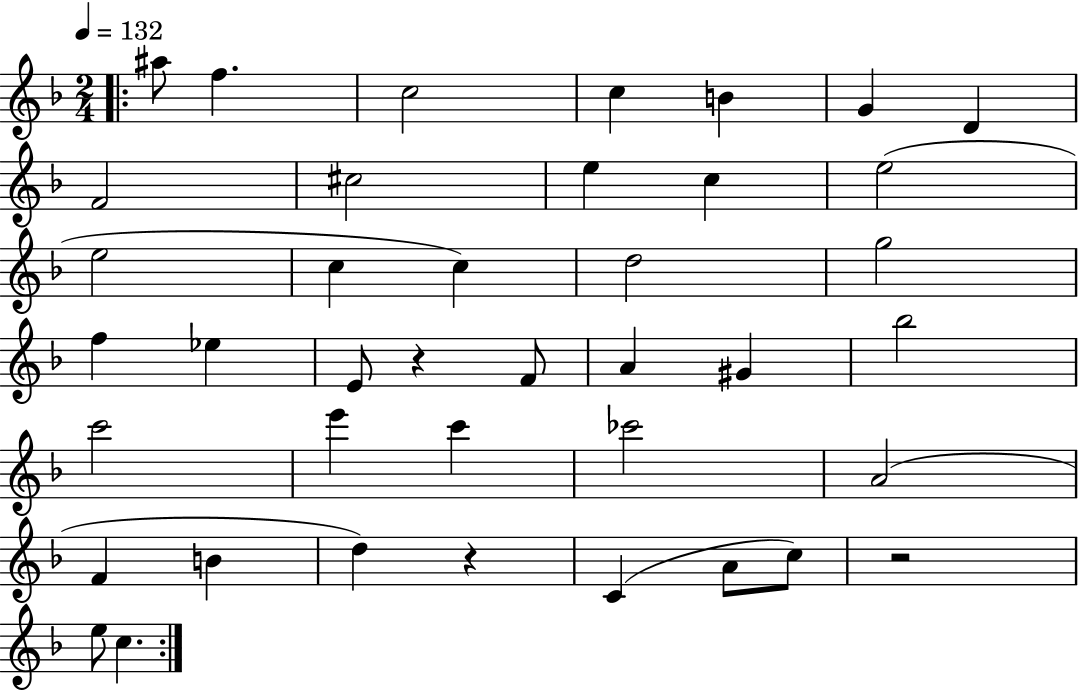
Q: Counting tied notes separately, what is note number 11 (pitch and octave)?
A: C5